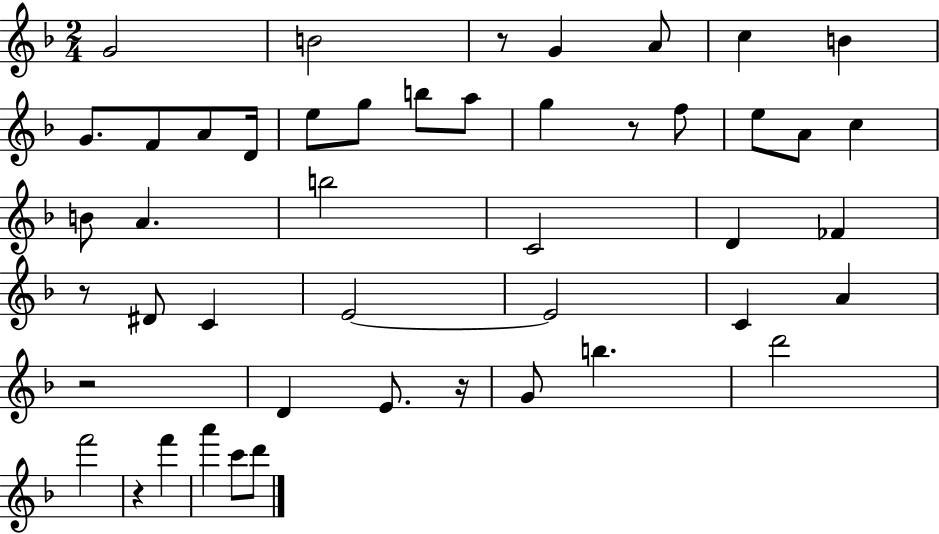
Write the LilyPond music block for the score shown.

{
  \clef treble
  \numericTimeSignature
  \time 2/4
  \key f \major
  g'2 | b'2 | r8 g'4 a'8 | c''4 b'4 | \break g'8. f'8 a'8 d'16 | e''8 g''8 b''8 a''8 | g''4 r8 f''8 | e''8 a'8 c''4 | \break b'8 a'4. | b''2 | c'2 | d'4 fes'4 | \break r8 dis'8 c'4 | e'2~ | e'2 | c'4 a'4 | \break r2 | d'4 e'8. r16 | g'8 b''4. | d'''2 | \break f'''2 | r4 f'''4 | a'''4 c'''8 d'''8 | \bar "|."
}